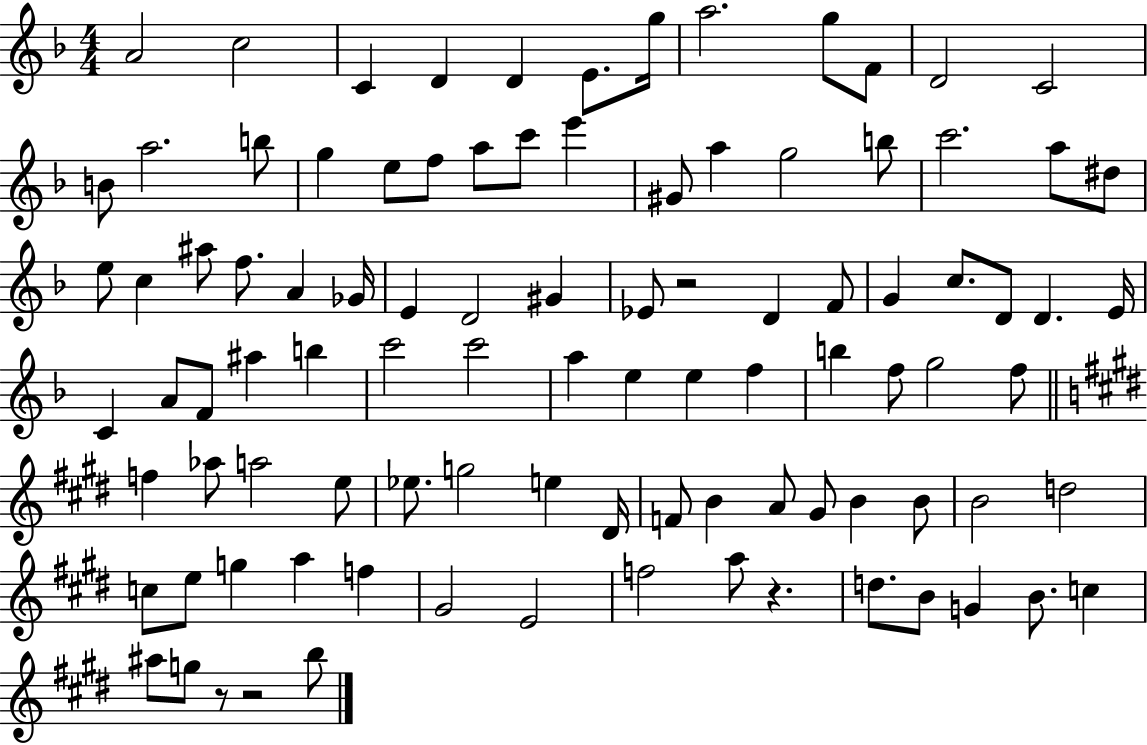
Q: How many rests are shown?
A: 4